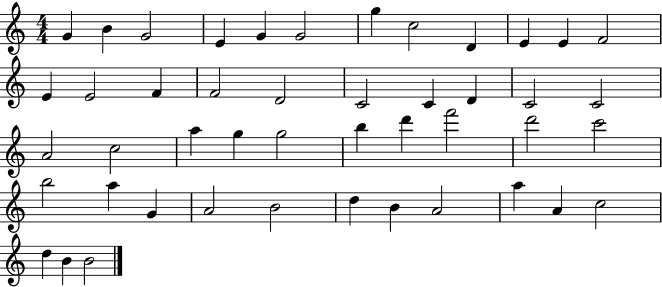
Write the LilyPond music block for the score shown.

{
  \clef treble
  \numericTimeSignature
  \time 4/4
  \key c \major
  g'4 b'4 g'2 | e'4 g'4 g'2 | g''4 c''2 d'4 | e'4 e'4 f'2 | \break e'4 e'2 f'4 | f'2 d'2 | c'2 c'4 d'4 | c'2 c'2 | \break a'2 c''2 | a''4 g''4 g''2 | b''4 d'''4 f'''2 | d'''2 c'''2 | \break b''2 a''4 g'4 | a'2 b'2 | d''4 b'4 a'2 | a''4 a'4 c''2 | \break d''4 b'4 b'2 | \bar "|."
}